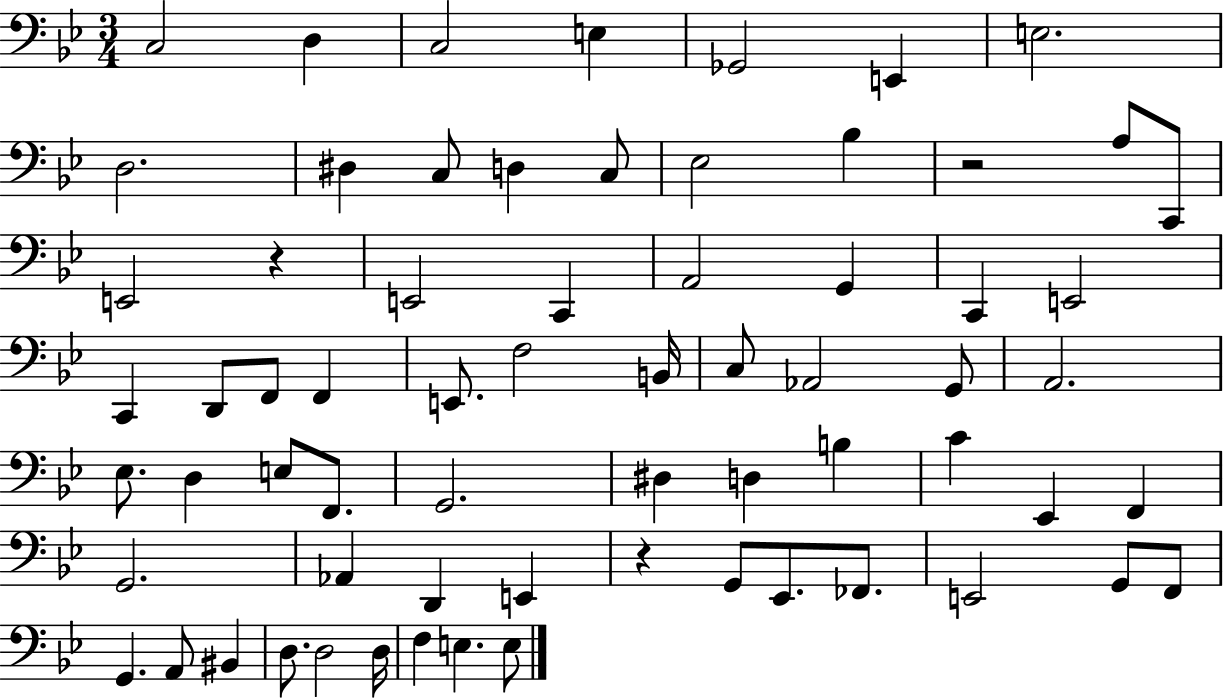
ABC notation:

X:1
T:
M:3/4
L:1/8
K:Bb clef=bass
C,4 D,2 | C,4 =E,2 | _G,,4 =E,,2 | =E,6 |
D,6 | ^D,2 C, =D,2 C, | E,4 B,2 | z4 A, C,, |
=E,,4 z2 | =E,,4 C,,2 | A,,4 G,,2 | C,,2 =E,,4 |
C,,2 D,, F,, F,,2 | =E,,3/2 F,4 =B,,/2 | C, _A,,4 G,, | A,,6 |
E,3/2 D,2 =E, F,,3/2 | G,,6 | ^D,2 =D,2 =B,2 | C2 E,,2 F,,2 |
G,,6 | _A,,2 D,,2 =E,,2 | z2 G,, E,,3/2 _F,,3/2 | =E,,4 G,, F,, |
G,,3 A,, ^B,,2 | D,3/2 D,4 D,/2 | F,2 =E,3 =E, |]